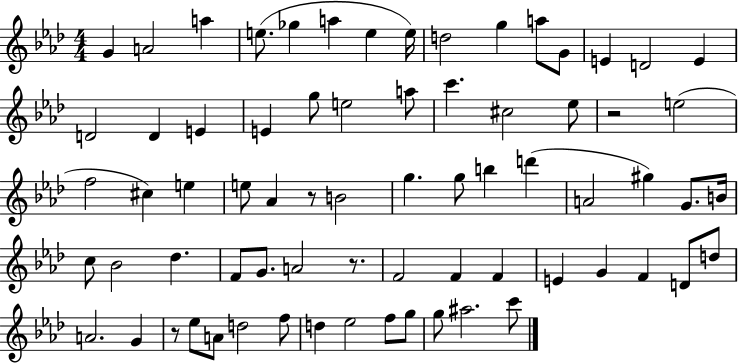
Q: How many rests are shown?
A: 4